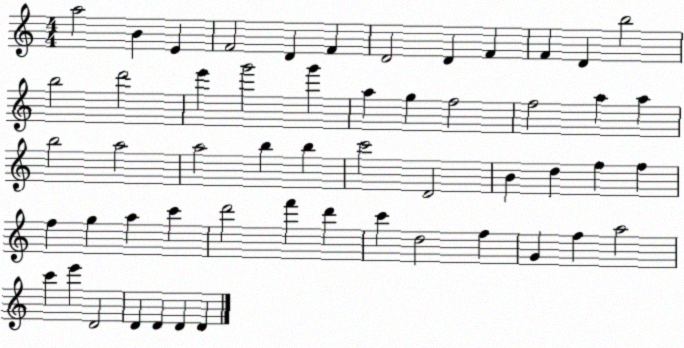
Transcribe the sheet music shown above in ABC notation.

X:1
T:
M:4/4
L:1/8
K:C
a4 B2 E2 | F4 D2 F2 | D4 D2 F2 | F2 D2 b4 |
b4 d'4 | e'2 g'4 g'2 | a2 g2 f4 | f4 a2 a2 |
b4 a4 | a4 b2 b2 | c'4 D4 | B2 d2 f2 f2 |
f2 g2 a2 c'2 | d'4 f'2 d'2 | c'2 d4 f2 | G2 f2 a4 |
c'2 e'2 D4 | D2 D2 D2 D2 |]